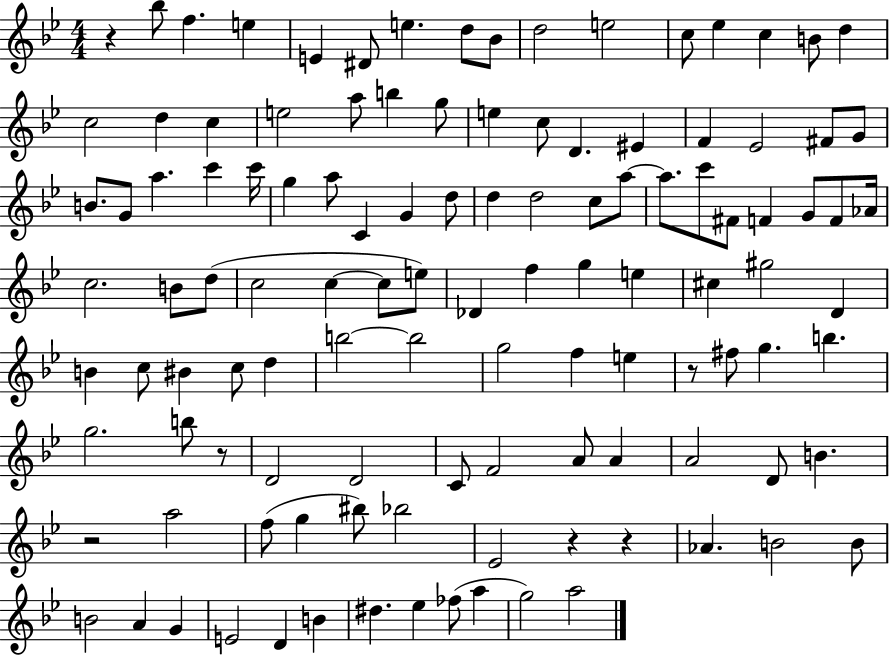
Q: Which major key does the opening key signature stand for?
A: Bb major